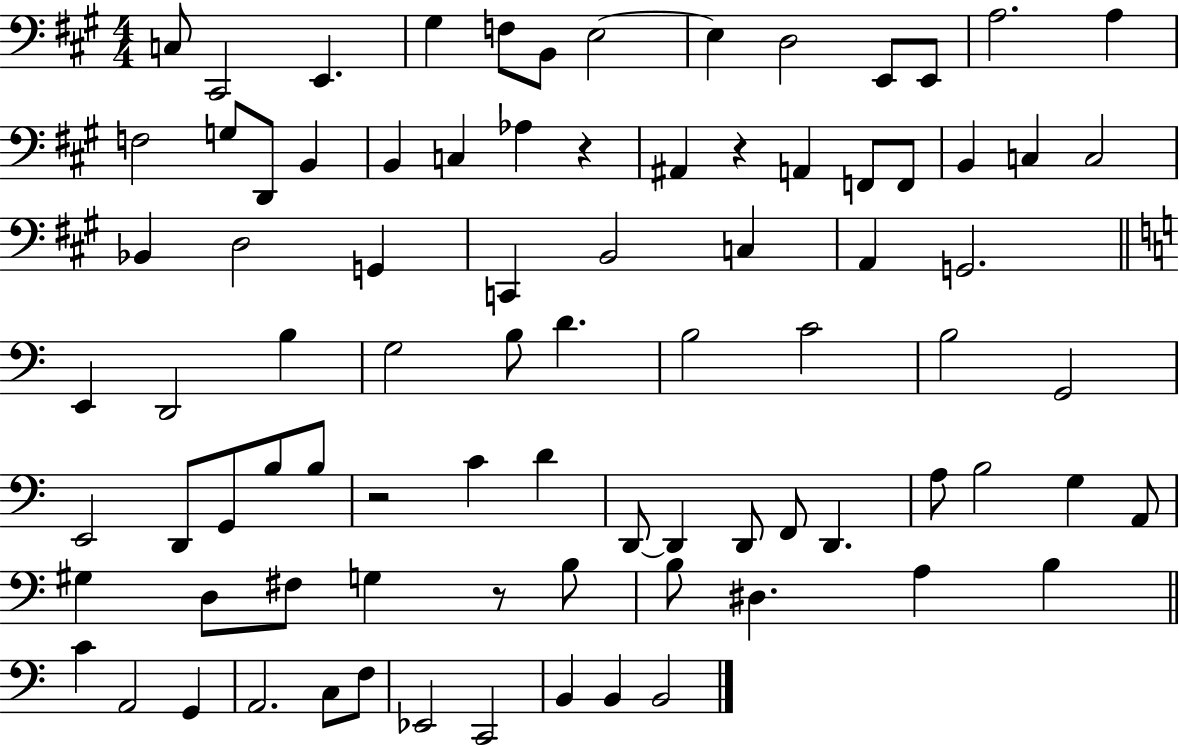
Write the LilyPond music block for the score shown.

{
  \clef bass
  \numericTimeSignature
  \time 4/4
  \key a \major
  c8 cis,2 e,4. | gis4 f8 b,8 e2~ | e4 d2 e,8 e,8 | a2. a4 | \break f2 g8 d,8 b,4 | b,4 c4 aes4 r4 | ais,4 r4 a,4 f,8 f,8 | b,4 c4 c2 | \break bes,4 d2 g,4 | c,4 b,2 c4 | a,4 g,2. | \bar "||" \break \key a \minor e,4 d,2 b4 | g2 b8 d'4. | b2 c'2 | b2 g,2 | \break e,2 d,8 g,8 b8 b8 | r2 c'4 d'4 | d,8~ d,4 d,8 f,8 d,4. | a8 b2 g4 a,8 | \break gis4 d8 fis8 g4 r8 b8 | b8 dis4. a4 b4 | \bar "||" \break \key c \major c'4 a,2 g,4 | a,2. c8 f8 | ees,2 c,2 | b,4 b,4 b,2 | \break \bar "|."
}